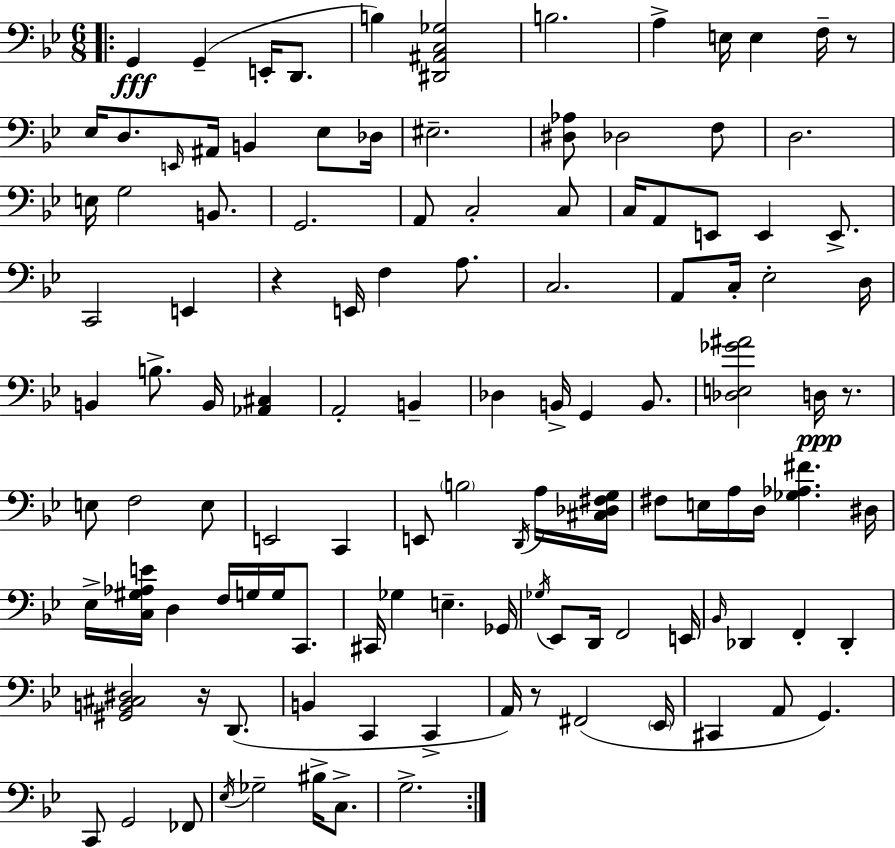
{
  \clef bass
  \numericTimeSignature
  \time 6/8
  \key g \minor
  \repeat volta 2 { \bar ".|:" g,4\fff g,4--( e,16-. d,8. | b4) <dis, ais, c ges>2 | b2. | a4-> e16 e4 f16-- r8 | \break ees16 d8. \grace { e,16 } ais,16 b,4 ees8 des16 | eis2.-- | <dis aes>8 des2 f8 | d2. | \break e16 g2 b,8. | g,2. | a,8 c2-. c8 | c16 a,8 e,8 e,4 e,8.-> | \break c,2 e,4 | r4 e,16 f4 a8. | c2. | a,8 c16-. ees2-. d16 | \break b,4 b8.-> b,16 <aes, cis>4 | a,2-. b,4-- | des4 b,16-> g,4 b,8. | <des e ges' ais'>2 d16\ppp r8. | \break e8 f2 e8 | e,2 c,4 | e,8 \parenthesize b2 \acciaccatura { d,16 } a16 <cis des fis g>16 | fis8 e16 a16 d16 <ges aes fis'>4. dis16 | \break ees16-> <c gis aes e'>16 d4 f16 g16 g16 c,8. | cis,16 ges4 e4.-- ges,16 | \acciaccatura { ges16 } ees,8 d,16 f,2 e,16 | \grace { bes,16 } des,4 f,4-. des,4-. | \break <gis, b, cis dis>2 r16 d,8.( | b,4 c,4 c,4-> | a,16) r8 fis,2( \parenthesize ees,16 | cis,4 a,8 g,4.) | \break c,8 g,2 fes,8 | \acciaccatura { ees16 } ges2-- bis16-> c8.-> | g2.-> | }
}